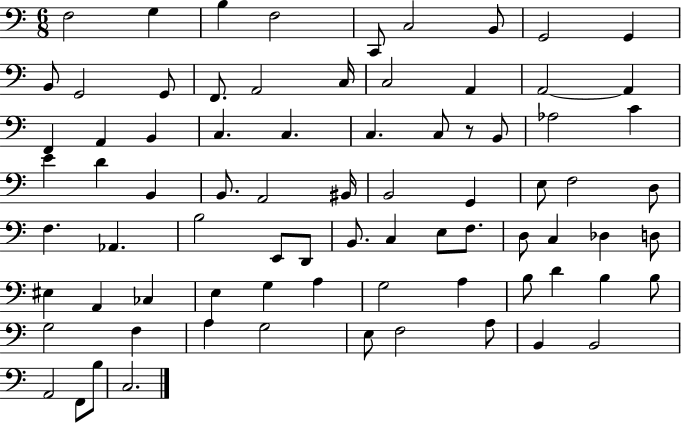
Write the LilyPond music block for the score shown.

{
  \clef bass
  \numericTimeSignature
  \time 6/8
  \key c \major
  f2 g4 | b4 f2 | c,8 c2 b,8 | g,2 g,4 | \break b,8 g,2 g,8 | f,8. a,2 c16 | c2 a,4 | a,2~ a,4 | \break f,4 a,4 b,4 | c4. c4. | c4. c8 r8 b,8 | aes2 c'4 | \break e'4 d'4 b,4 | b,8. a,2 bis,16 | b,2 g,4 | e8 f2 d8 | \break f4. aes,4. | b2 e,8 d,8 | b,8. c4 e8 f8. | d8 c4 des4 d8 | \break eis4 a,4 ces4 | e4 g4 a4 | g2 a4 | b8 d'4 b4 b8 | \break g2 f4 | a4 g2 | e8 f2 a8 | b,4 b,2 | \break a,2 f,8 b8 | c2. | \bar "|."
}